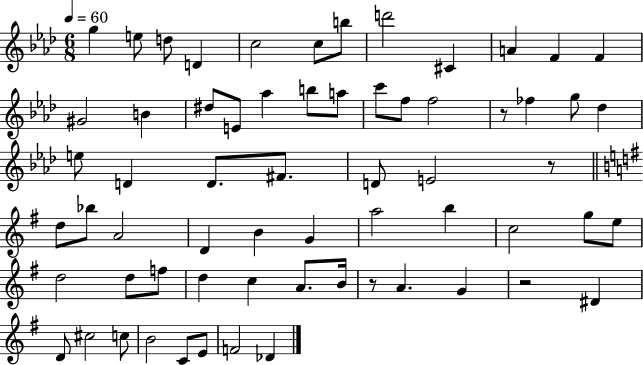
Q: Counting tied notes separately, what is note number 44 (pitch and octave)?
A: D5